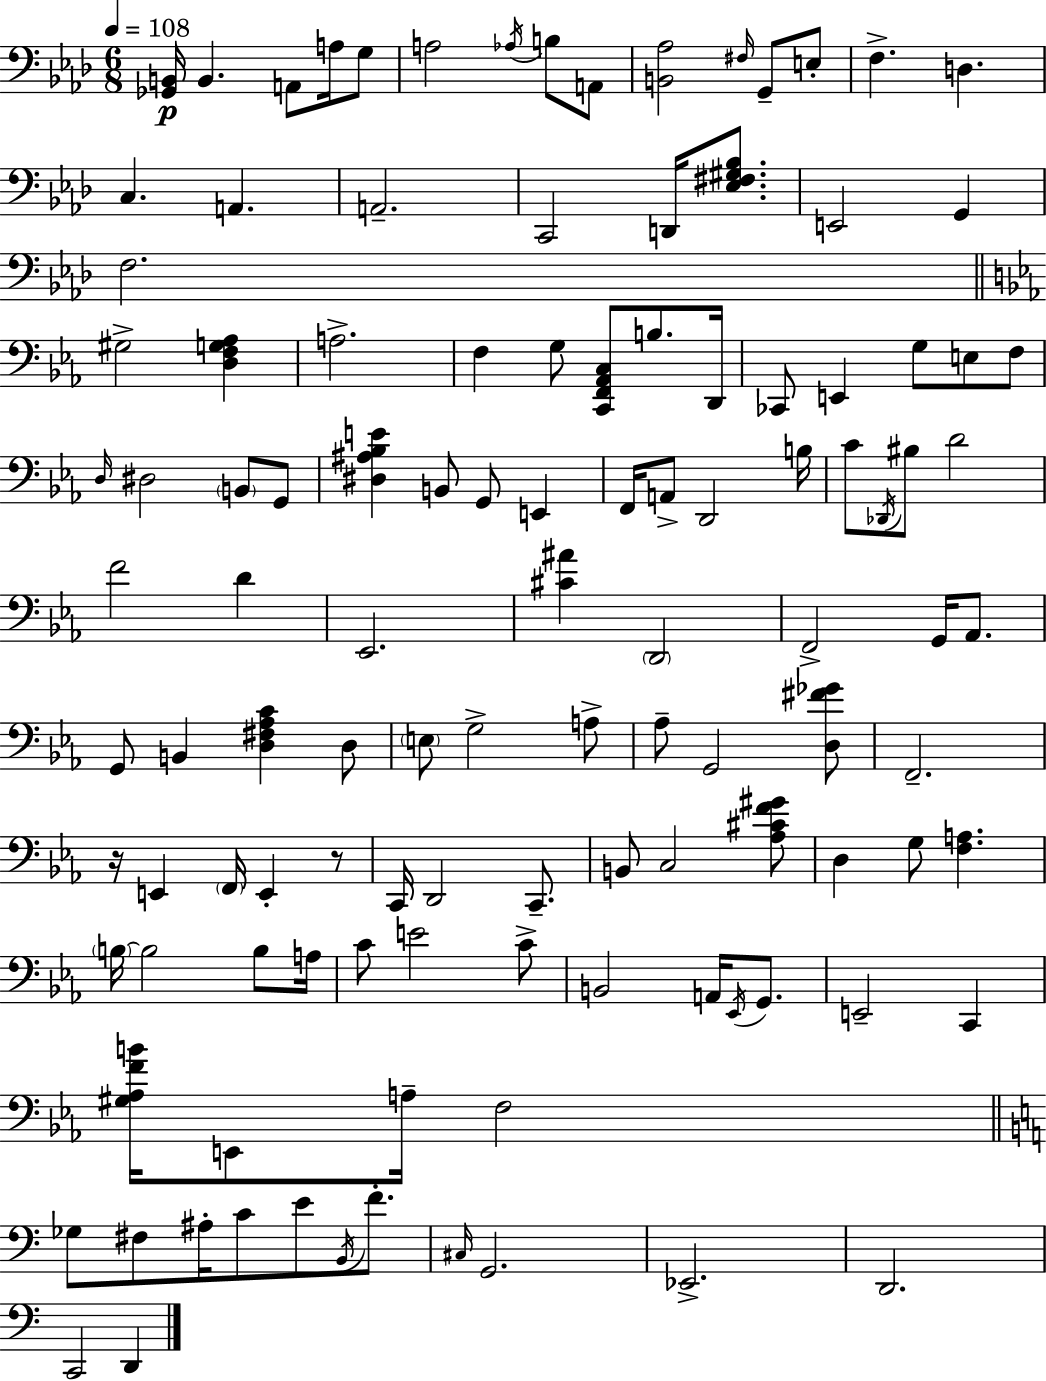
{
  \clef bass
  \numericTimeSignature
  \time 6/8
  \key f \minor
  \tempo 4 = 108
  <ges, b,>16\p b,4. a,8 a16 g8 | a2 \acciaccatura { aes16 } b8 a,8 | <b, aes>2 \grace { fis16 } g,8-- e8-. | f4.-> d4. | \break c4. a,4. | a,2.-- | c,2 d,16 <ees fis gis bes>8. | e,2 g,4 | \break f2. | \bar "||" \break \key c \minor gis2-> <d f g aes>4 | a2.-> | f4 g8 <c, f, aes, c>8 b8. d,16 | ces,8 e,4 g8 e8 f8 | \break \grace { d16 } dis2 \parenthesize b,8 g,8 | <dis ais bes e'>4 b,8 g,8 e,4 | f,16 a,8-> d,2 b16 | c'8 \acciaccatura { des,16 } bis8 d'2 | \break f'2 d'4 | ees,2. | <cis' ais'>4 \parenthesize d,2 | f,2-> g,16 aes,8. | \break g,8 b,4 <d fis aes c'>4 d8 | \parenthesize e8 g2-> a8-> | aes8-- g,2 <d fis' ges'>8 | f,2.-- | \break r16 e,4 \parenthesize f,16 e,4-. r8 | c,16 d,2 c,8.-- | b,8 c2 <aes cis' f' gis'>8 | d4 g8 <f a>4. | \break \parenthesize b16~ b2 b8 a16 | c'8 e'2 c'8-> | b,2 a,16 \acciaccatura { ees,16 } g,8. | e,2-- c,4 | \break <gis aes f' b'>16 e,8 a16-- f2 | \bar "||" \break \key c \major ges8 fis8 ais16-. c'8 e'8 \acciaccatura { b,16 } f'8.-. | \grace { cis16 } g,2. | ees,2.-> | d,2. | \break c,2 d,4 | \bar "|."
}